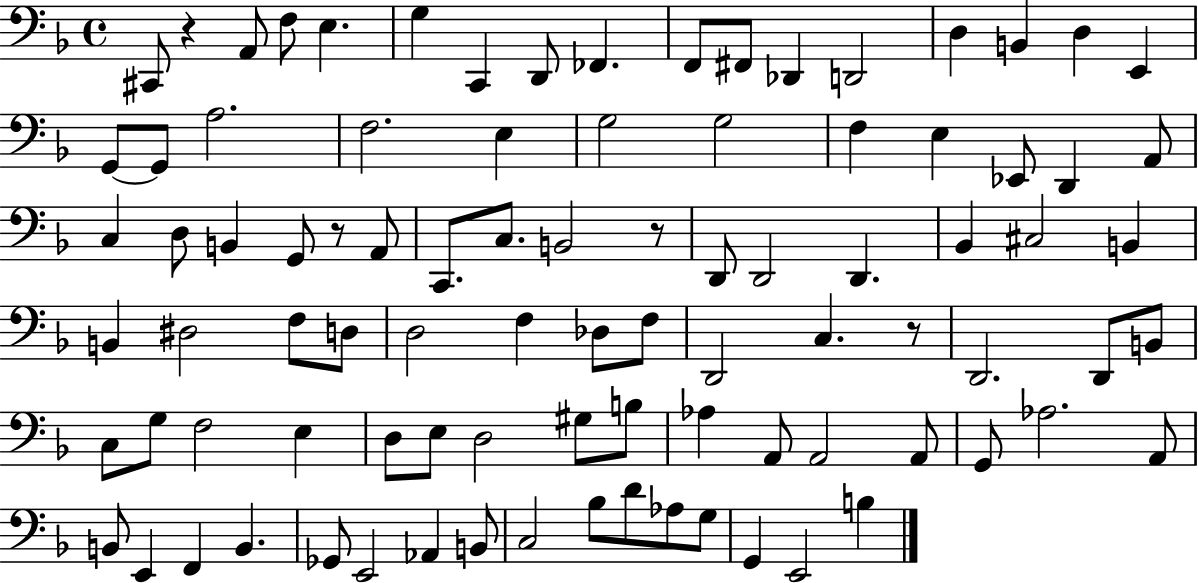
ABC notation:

X:1
T:
M:C
L:1/8
K:F clef=bass
^C,, z2 A,, F, E,3 | G,2 C,,2 D,, _F,,3 | F,, ^F,, _D,,2 =D,,4 | D,2 =B,,2 D,2 E,,2 |
G,,- G,, A,6 | F,6 E,2 | G,4 G,4 | F,2 E,2 _E,, D,,2 A,, |
C,2 D, =B,,2 G,, z A,, | C,,3/2 C,3/2 =B,,4 z | D,, D,,4 D,,3 | B,,2 ^C,4 =B,,2 |
=B,,2 ^D,4 F, =D, | D,4 F,2 _D, F, | D,,4 C,3 z | D,,6 D,, =B,, |
C, G, F,4 E,2 | D, E, D,4 ^G, =B, | _A,2 =A,, =A,,4 =A,, | G,, _A,6 =A,, |
=B,, E,,2 F,,2 =B,,3 | _G,, E,,4 _A,,2 =B,, | C,4 B, D _A, G, | G,,2 E,,4 =B,2 |]